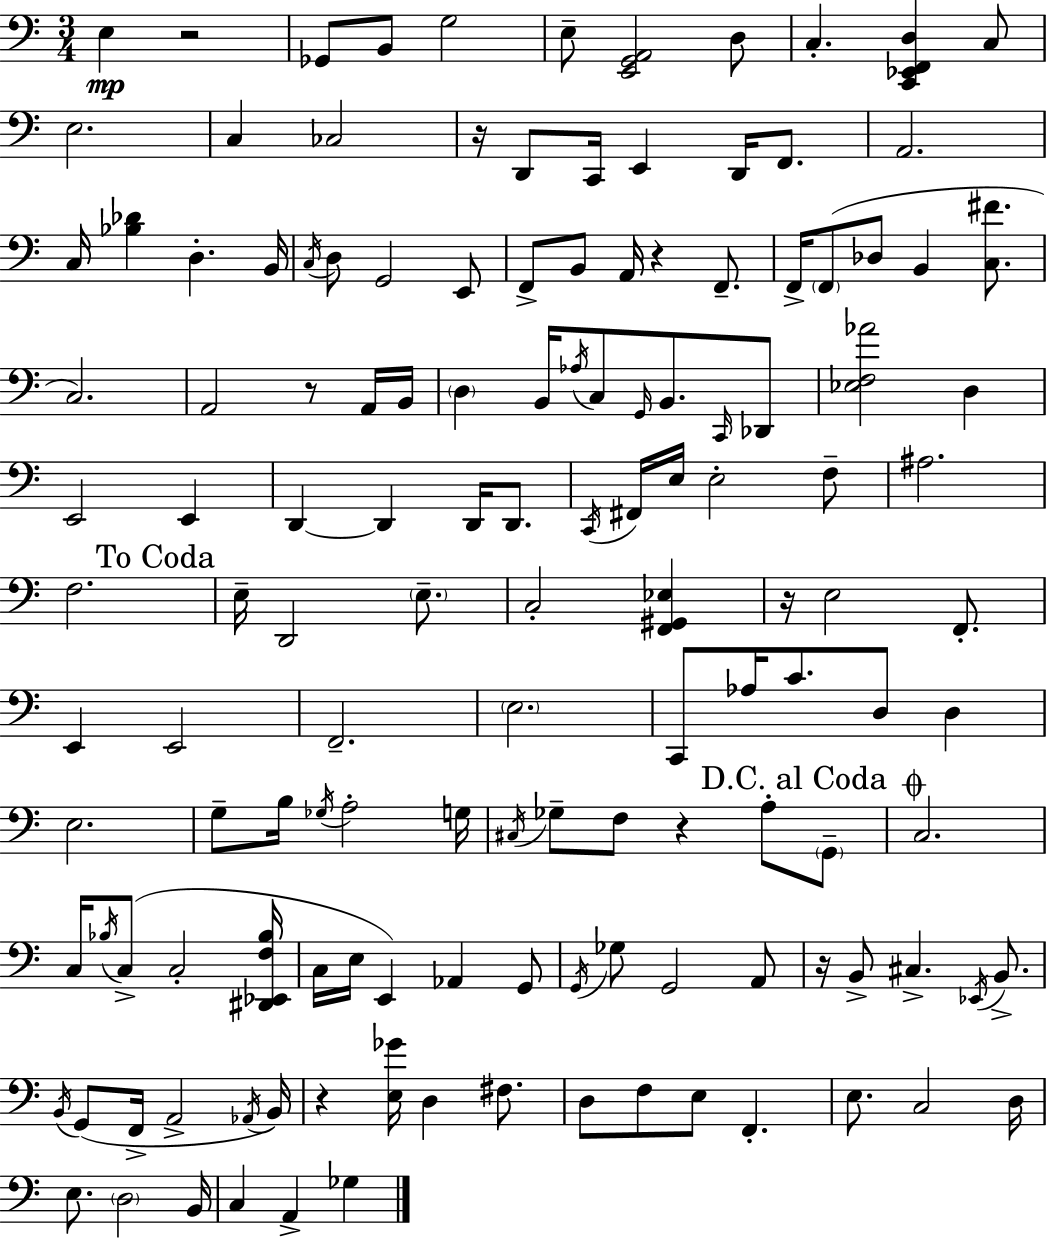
X:1
T:
M:3/4
L:1/8
K:Am clef=bass
!mp!E,2 z4 | _G,, B,, =G,4 | !tenuto!E, [E,,G,,A,,]4 D, | .C,3 [C,,_E,,F,,D,]2 C, |
E,6 | C,2 _C,4 | z/2 D,, C,,/2 E,,2 D,,/2 F,,3/2 | A,,6 |
C,/2 [_B,_D]2 .=D,3 =B,,/2 | {/C,/2} D, G,,4 E,, | !accent!F,, B,, A,,/2 z2 !tenuto!F,,3/2 | !accent!F,,/2 (F,, _D, B,,2 [C,^F]3/2 |
C,6) | A,,4 z A,,/2 B,,/2 | D,2 B,,/2 {/_A,/2} C, {G,,/2} B,,3/2 {C,,/2} _D,, | [_E,F,_A]4 D,2 |
E,,4 E,,2 | D,,2- D,,2 D,,/2 D,,3/2 | {/C,,/2} ^F,,/2 E,/2 .E,4 !tenuto!=F, | ^A,6 |
F,6 "^To Coda"| !tenuto!E,/2 D,,4 !tenuto!E,3/2 | .C,4 [F,,^G,,_E,]2 | z/2 E,4 .F,,3/2 |
E,,2 E,,4 | !tenuto!F,,6 | E,6 | C,, _A,/2 C3/2 D, D,2 |
E,6 | !tenuto!G, B,/2 {/_G,/2} .A,4 =G,/2 | {/^C,/2} !tenuto!_G, F, z2 .A, !tenuto!=G,, "^D.C. al Coda"| !coda!C,6 |
C,/2 {/_B,/2} (!accent!C, .C,4 [^D,,_E,,F,_B,]/2 | C,/2 E,/2 E,,2) _A,,2 G,, | {/G,,/2} _G, =G,,4 A,, | z/2 !accent!B,, !accent!^C,3 {/_E,,/2} !accent!B,,3/2 |
{/B,,/2} (G,, !accent!F,,/2 !accent!A,,4 {/_A,,/2} B,,/2) | z2 [E,_G]/2 D,2 ^F,3/2 | D, F, E, .F,,3 | E,3/2 C,4 D,/2 |
E,3/2 D,4 B,,/2 | C,2 !accent!A,,2 _G,2 |]